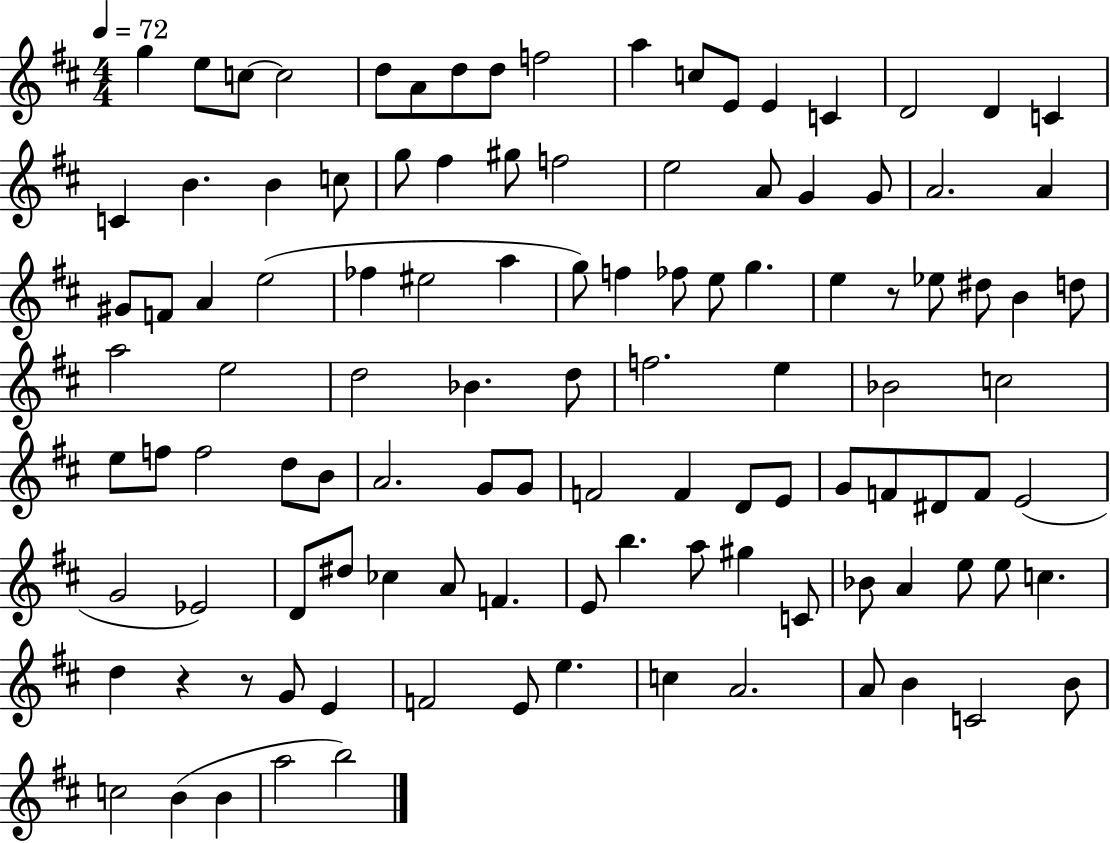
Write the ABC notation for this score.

X:1
T:
M:4/4
L:1/8
Q:1/4=72
K:D
g2 e =c- =c4 | d A d d =f4 | a2 =c E E2 =C2 | D4 D2 =C2 |
=C2 B3 B2 =c | g f2 ^g =f4 | e4 A G2 G | A6 A2 |
^G =F A2 (e4 | _f2 ^e4 a2 | g) =f2 _f e g3 | e2 z _e ^d B2 =d |
a4 e4 | d4 _B3 d | =f6 e2 | _B4 =c4 |
e =f =f4 d B | A6 G G | =F4 =F2 D E | G =F ^D =F (E4 |
G4 _E4) | D ^d _c2 A =F3 | E b3 a ^g2 =C | _B A2 e e =c3 |
d2 z2 z G E2 | =F4 E e3 | =c2 A6 | A B2 =C4 B |
=c4 (B2 B2 | a4 b4) |]